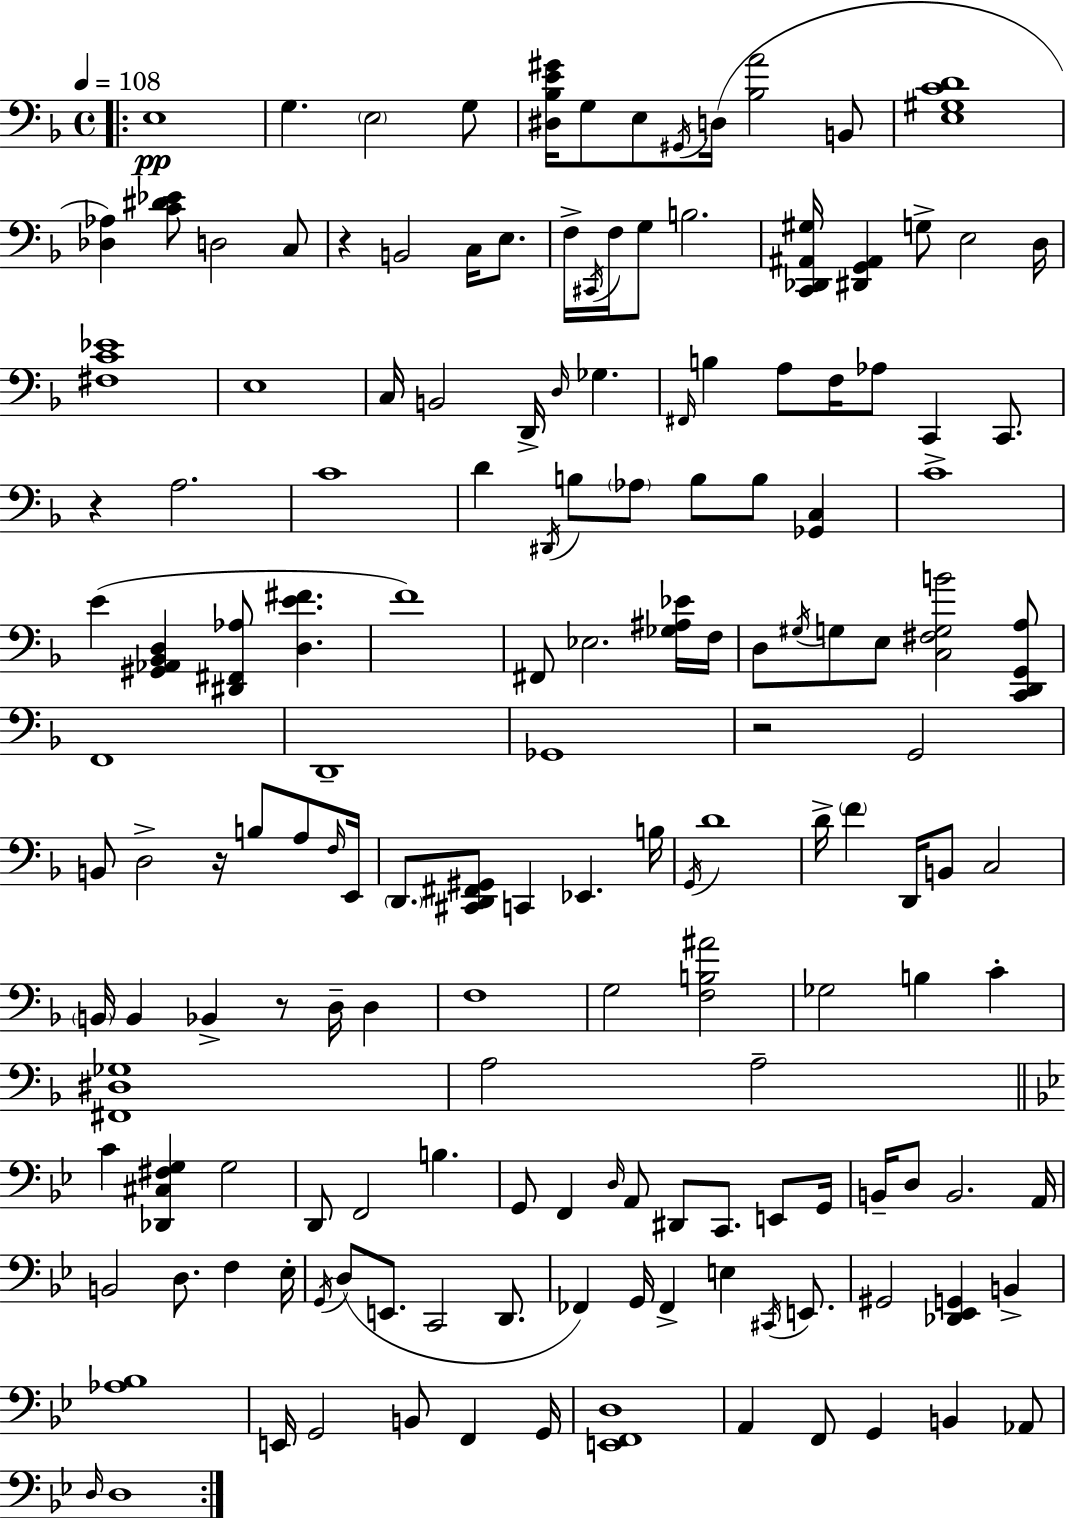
{
  \clef bass
  \time 4/4
  \defaultTimeSignature
  \key f \major
  \tempo 4 = 108
  \repeat volta 2 { \bar ".|:" e1\pp | g4. \parenthesize e2 g8 | <dis bes e' gis'>16 g8 e8 \acciaccatura { gis,16 } d16( <bes a'>2 b,8 | <e gis c' d'>1 | \break <des aes>4) <c' dis' ees'>8 d2 c8 | r4 b,2 c16 e8. | f16-> \acciaccatura { cis,16 } f16 g8 b2. | <c, des, ais, gis>16 <dis, g, ais,>4 g8-> e2 d16 | \break <fis c' ees'>1 | e1 | c16 b,2 d,16-> \grace { d16 } ges4. | \grace { fis,16 } b4 a8 f16 aes8 c,4 c,8. | \break r4 a2. | c'1 | d'4 \acciaccatura { dis,16 } b8 \parenthesize aes8 b8 b8 <ges, c>4 | c'1-> | \break e'4( <gis, aes, bes, d>4 <dis, fis, aes>8 <d e' fis'>4. | f'1) | fis,8 ees2. <ges ais ees'>16 f16 | d8 \acciaccatura { gis16 } g8 e8 <c fis g b'>2 <c, d, g, a>8 | \break f,1 | d,1-- | ges,1 | r2 g,2 | \break b,8 d2-> r16 b8 a8 \grace { f16 } e,16 | \parenthesize d,8. <cis, d, fis, gis,>8 c,4 ees,4. b16 | \acciaccatura { g,16 } d'1 | d'16-> \parenthesize f'4 d,16 b,8 c2 | \break \parenthesize b,16 b,4 bes,4-> r8 d16-- d4 | f1 | g2 <f b ais'>2 | ges2 b4 c'4-. | \break <fis, dis ges>1 | a2 a2-- | \bar "||" \break \key bes \major c'4 <des, cis fis g>4 g2 | d,8 f,2 b4. | g,8 f,4 \grace { d16 } a,8 dis,8 c,8. e,8 g,16 | b,16-- d8 b,2. a,16 | \break b,2 d8. f4 ees16-. | \acciaccatura { g,16 }( d8 e,8. c,2 d,8. | fes,4) g,16 fes,4-> e4 \acciaccatura { cis,16 } e,8. | gis,2 <des, ees, g,>4 b,4-> | \break <aes bes>1 | e,16 g,2 b,8 f,4 g,16 | <e, f, d>1 | a,4 f,8 g,4 b,4 aes,8 | \break \grace { d16 } d1 | }
}